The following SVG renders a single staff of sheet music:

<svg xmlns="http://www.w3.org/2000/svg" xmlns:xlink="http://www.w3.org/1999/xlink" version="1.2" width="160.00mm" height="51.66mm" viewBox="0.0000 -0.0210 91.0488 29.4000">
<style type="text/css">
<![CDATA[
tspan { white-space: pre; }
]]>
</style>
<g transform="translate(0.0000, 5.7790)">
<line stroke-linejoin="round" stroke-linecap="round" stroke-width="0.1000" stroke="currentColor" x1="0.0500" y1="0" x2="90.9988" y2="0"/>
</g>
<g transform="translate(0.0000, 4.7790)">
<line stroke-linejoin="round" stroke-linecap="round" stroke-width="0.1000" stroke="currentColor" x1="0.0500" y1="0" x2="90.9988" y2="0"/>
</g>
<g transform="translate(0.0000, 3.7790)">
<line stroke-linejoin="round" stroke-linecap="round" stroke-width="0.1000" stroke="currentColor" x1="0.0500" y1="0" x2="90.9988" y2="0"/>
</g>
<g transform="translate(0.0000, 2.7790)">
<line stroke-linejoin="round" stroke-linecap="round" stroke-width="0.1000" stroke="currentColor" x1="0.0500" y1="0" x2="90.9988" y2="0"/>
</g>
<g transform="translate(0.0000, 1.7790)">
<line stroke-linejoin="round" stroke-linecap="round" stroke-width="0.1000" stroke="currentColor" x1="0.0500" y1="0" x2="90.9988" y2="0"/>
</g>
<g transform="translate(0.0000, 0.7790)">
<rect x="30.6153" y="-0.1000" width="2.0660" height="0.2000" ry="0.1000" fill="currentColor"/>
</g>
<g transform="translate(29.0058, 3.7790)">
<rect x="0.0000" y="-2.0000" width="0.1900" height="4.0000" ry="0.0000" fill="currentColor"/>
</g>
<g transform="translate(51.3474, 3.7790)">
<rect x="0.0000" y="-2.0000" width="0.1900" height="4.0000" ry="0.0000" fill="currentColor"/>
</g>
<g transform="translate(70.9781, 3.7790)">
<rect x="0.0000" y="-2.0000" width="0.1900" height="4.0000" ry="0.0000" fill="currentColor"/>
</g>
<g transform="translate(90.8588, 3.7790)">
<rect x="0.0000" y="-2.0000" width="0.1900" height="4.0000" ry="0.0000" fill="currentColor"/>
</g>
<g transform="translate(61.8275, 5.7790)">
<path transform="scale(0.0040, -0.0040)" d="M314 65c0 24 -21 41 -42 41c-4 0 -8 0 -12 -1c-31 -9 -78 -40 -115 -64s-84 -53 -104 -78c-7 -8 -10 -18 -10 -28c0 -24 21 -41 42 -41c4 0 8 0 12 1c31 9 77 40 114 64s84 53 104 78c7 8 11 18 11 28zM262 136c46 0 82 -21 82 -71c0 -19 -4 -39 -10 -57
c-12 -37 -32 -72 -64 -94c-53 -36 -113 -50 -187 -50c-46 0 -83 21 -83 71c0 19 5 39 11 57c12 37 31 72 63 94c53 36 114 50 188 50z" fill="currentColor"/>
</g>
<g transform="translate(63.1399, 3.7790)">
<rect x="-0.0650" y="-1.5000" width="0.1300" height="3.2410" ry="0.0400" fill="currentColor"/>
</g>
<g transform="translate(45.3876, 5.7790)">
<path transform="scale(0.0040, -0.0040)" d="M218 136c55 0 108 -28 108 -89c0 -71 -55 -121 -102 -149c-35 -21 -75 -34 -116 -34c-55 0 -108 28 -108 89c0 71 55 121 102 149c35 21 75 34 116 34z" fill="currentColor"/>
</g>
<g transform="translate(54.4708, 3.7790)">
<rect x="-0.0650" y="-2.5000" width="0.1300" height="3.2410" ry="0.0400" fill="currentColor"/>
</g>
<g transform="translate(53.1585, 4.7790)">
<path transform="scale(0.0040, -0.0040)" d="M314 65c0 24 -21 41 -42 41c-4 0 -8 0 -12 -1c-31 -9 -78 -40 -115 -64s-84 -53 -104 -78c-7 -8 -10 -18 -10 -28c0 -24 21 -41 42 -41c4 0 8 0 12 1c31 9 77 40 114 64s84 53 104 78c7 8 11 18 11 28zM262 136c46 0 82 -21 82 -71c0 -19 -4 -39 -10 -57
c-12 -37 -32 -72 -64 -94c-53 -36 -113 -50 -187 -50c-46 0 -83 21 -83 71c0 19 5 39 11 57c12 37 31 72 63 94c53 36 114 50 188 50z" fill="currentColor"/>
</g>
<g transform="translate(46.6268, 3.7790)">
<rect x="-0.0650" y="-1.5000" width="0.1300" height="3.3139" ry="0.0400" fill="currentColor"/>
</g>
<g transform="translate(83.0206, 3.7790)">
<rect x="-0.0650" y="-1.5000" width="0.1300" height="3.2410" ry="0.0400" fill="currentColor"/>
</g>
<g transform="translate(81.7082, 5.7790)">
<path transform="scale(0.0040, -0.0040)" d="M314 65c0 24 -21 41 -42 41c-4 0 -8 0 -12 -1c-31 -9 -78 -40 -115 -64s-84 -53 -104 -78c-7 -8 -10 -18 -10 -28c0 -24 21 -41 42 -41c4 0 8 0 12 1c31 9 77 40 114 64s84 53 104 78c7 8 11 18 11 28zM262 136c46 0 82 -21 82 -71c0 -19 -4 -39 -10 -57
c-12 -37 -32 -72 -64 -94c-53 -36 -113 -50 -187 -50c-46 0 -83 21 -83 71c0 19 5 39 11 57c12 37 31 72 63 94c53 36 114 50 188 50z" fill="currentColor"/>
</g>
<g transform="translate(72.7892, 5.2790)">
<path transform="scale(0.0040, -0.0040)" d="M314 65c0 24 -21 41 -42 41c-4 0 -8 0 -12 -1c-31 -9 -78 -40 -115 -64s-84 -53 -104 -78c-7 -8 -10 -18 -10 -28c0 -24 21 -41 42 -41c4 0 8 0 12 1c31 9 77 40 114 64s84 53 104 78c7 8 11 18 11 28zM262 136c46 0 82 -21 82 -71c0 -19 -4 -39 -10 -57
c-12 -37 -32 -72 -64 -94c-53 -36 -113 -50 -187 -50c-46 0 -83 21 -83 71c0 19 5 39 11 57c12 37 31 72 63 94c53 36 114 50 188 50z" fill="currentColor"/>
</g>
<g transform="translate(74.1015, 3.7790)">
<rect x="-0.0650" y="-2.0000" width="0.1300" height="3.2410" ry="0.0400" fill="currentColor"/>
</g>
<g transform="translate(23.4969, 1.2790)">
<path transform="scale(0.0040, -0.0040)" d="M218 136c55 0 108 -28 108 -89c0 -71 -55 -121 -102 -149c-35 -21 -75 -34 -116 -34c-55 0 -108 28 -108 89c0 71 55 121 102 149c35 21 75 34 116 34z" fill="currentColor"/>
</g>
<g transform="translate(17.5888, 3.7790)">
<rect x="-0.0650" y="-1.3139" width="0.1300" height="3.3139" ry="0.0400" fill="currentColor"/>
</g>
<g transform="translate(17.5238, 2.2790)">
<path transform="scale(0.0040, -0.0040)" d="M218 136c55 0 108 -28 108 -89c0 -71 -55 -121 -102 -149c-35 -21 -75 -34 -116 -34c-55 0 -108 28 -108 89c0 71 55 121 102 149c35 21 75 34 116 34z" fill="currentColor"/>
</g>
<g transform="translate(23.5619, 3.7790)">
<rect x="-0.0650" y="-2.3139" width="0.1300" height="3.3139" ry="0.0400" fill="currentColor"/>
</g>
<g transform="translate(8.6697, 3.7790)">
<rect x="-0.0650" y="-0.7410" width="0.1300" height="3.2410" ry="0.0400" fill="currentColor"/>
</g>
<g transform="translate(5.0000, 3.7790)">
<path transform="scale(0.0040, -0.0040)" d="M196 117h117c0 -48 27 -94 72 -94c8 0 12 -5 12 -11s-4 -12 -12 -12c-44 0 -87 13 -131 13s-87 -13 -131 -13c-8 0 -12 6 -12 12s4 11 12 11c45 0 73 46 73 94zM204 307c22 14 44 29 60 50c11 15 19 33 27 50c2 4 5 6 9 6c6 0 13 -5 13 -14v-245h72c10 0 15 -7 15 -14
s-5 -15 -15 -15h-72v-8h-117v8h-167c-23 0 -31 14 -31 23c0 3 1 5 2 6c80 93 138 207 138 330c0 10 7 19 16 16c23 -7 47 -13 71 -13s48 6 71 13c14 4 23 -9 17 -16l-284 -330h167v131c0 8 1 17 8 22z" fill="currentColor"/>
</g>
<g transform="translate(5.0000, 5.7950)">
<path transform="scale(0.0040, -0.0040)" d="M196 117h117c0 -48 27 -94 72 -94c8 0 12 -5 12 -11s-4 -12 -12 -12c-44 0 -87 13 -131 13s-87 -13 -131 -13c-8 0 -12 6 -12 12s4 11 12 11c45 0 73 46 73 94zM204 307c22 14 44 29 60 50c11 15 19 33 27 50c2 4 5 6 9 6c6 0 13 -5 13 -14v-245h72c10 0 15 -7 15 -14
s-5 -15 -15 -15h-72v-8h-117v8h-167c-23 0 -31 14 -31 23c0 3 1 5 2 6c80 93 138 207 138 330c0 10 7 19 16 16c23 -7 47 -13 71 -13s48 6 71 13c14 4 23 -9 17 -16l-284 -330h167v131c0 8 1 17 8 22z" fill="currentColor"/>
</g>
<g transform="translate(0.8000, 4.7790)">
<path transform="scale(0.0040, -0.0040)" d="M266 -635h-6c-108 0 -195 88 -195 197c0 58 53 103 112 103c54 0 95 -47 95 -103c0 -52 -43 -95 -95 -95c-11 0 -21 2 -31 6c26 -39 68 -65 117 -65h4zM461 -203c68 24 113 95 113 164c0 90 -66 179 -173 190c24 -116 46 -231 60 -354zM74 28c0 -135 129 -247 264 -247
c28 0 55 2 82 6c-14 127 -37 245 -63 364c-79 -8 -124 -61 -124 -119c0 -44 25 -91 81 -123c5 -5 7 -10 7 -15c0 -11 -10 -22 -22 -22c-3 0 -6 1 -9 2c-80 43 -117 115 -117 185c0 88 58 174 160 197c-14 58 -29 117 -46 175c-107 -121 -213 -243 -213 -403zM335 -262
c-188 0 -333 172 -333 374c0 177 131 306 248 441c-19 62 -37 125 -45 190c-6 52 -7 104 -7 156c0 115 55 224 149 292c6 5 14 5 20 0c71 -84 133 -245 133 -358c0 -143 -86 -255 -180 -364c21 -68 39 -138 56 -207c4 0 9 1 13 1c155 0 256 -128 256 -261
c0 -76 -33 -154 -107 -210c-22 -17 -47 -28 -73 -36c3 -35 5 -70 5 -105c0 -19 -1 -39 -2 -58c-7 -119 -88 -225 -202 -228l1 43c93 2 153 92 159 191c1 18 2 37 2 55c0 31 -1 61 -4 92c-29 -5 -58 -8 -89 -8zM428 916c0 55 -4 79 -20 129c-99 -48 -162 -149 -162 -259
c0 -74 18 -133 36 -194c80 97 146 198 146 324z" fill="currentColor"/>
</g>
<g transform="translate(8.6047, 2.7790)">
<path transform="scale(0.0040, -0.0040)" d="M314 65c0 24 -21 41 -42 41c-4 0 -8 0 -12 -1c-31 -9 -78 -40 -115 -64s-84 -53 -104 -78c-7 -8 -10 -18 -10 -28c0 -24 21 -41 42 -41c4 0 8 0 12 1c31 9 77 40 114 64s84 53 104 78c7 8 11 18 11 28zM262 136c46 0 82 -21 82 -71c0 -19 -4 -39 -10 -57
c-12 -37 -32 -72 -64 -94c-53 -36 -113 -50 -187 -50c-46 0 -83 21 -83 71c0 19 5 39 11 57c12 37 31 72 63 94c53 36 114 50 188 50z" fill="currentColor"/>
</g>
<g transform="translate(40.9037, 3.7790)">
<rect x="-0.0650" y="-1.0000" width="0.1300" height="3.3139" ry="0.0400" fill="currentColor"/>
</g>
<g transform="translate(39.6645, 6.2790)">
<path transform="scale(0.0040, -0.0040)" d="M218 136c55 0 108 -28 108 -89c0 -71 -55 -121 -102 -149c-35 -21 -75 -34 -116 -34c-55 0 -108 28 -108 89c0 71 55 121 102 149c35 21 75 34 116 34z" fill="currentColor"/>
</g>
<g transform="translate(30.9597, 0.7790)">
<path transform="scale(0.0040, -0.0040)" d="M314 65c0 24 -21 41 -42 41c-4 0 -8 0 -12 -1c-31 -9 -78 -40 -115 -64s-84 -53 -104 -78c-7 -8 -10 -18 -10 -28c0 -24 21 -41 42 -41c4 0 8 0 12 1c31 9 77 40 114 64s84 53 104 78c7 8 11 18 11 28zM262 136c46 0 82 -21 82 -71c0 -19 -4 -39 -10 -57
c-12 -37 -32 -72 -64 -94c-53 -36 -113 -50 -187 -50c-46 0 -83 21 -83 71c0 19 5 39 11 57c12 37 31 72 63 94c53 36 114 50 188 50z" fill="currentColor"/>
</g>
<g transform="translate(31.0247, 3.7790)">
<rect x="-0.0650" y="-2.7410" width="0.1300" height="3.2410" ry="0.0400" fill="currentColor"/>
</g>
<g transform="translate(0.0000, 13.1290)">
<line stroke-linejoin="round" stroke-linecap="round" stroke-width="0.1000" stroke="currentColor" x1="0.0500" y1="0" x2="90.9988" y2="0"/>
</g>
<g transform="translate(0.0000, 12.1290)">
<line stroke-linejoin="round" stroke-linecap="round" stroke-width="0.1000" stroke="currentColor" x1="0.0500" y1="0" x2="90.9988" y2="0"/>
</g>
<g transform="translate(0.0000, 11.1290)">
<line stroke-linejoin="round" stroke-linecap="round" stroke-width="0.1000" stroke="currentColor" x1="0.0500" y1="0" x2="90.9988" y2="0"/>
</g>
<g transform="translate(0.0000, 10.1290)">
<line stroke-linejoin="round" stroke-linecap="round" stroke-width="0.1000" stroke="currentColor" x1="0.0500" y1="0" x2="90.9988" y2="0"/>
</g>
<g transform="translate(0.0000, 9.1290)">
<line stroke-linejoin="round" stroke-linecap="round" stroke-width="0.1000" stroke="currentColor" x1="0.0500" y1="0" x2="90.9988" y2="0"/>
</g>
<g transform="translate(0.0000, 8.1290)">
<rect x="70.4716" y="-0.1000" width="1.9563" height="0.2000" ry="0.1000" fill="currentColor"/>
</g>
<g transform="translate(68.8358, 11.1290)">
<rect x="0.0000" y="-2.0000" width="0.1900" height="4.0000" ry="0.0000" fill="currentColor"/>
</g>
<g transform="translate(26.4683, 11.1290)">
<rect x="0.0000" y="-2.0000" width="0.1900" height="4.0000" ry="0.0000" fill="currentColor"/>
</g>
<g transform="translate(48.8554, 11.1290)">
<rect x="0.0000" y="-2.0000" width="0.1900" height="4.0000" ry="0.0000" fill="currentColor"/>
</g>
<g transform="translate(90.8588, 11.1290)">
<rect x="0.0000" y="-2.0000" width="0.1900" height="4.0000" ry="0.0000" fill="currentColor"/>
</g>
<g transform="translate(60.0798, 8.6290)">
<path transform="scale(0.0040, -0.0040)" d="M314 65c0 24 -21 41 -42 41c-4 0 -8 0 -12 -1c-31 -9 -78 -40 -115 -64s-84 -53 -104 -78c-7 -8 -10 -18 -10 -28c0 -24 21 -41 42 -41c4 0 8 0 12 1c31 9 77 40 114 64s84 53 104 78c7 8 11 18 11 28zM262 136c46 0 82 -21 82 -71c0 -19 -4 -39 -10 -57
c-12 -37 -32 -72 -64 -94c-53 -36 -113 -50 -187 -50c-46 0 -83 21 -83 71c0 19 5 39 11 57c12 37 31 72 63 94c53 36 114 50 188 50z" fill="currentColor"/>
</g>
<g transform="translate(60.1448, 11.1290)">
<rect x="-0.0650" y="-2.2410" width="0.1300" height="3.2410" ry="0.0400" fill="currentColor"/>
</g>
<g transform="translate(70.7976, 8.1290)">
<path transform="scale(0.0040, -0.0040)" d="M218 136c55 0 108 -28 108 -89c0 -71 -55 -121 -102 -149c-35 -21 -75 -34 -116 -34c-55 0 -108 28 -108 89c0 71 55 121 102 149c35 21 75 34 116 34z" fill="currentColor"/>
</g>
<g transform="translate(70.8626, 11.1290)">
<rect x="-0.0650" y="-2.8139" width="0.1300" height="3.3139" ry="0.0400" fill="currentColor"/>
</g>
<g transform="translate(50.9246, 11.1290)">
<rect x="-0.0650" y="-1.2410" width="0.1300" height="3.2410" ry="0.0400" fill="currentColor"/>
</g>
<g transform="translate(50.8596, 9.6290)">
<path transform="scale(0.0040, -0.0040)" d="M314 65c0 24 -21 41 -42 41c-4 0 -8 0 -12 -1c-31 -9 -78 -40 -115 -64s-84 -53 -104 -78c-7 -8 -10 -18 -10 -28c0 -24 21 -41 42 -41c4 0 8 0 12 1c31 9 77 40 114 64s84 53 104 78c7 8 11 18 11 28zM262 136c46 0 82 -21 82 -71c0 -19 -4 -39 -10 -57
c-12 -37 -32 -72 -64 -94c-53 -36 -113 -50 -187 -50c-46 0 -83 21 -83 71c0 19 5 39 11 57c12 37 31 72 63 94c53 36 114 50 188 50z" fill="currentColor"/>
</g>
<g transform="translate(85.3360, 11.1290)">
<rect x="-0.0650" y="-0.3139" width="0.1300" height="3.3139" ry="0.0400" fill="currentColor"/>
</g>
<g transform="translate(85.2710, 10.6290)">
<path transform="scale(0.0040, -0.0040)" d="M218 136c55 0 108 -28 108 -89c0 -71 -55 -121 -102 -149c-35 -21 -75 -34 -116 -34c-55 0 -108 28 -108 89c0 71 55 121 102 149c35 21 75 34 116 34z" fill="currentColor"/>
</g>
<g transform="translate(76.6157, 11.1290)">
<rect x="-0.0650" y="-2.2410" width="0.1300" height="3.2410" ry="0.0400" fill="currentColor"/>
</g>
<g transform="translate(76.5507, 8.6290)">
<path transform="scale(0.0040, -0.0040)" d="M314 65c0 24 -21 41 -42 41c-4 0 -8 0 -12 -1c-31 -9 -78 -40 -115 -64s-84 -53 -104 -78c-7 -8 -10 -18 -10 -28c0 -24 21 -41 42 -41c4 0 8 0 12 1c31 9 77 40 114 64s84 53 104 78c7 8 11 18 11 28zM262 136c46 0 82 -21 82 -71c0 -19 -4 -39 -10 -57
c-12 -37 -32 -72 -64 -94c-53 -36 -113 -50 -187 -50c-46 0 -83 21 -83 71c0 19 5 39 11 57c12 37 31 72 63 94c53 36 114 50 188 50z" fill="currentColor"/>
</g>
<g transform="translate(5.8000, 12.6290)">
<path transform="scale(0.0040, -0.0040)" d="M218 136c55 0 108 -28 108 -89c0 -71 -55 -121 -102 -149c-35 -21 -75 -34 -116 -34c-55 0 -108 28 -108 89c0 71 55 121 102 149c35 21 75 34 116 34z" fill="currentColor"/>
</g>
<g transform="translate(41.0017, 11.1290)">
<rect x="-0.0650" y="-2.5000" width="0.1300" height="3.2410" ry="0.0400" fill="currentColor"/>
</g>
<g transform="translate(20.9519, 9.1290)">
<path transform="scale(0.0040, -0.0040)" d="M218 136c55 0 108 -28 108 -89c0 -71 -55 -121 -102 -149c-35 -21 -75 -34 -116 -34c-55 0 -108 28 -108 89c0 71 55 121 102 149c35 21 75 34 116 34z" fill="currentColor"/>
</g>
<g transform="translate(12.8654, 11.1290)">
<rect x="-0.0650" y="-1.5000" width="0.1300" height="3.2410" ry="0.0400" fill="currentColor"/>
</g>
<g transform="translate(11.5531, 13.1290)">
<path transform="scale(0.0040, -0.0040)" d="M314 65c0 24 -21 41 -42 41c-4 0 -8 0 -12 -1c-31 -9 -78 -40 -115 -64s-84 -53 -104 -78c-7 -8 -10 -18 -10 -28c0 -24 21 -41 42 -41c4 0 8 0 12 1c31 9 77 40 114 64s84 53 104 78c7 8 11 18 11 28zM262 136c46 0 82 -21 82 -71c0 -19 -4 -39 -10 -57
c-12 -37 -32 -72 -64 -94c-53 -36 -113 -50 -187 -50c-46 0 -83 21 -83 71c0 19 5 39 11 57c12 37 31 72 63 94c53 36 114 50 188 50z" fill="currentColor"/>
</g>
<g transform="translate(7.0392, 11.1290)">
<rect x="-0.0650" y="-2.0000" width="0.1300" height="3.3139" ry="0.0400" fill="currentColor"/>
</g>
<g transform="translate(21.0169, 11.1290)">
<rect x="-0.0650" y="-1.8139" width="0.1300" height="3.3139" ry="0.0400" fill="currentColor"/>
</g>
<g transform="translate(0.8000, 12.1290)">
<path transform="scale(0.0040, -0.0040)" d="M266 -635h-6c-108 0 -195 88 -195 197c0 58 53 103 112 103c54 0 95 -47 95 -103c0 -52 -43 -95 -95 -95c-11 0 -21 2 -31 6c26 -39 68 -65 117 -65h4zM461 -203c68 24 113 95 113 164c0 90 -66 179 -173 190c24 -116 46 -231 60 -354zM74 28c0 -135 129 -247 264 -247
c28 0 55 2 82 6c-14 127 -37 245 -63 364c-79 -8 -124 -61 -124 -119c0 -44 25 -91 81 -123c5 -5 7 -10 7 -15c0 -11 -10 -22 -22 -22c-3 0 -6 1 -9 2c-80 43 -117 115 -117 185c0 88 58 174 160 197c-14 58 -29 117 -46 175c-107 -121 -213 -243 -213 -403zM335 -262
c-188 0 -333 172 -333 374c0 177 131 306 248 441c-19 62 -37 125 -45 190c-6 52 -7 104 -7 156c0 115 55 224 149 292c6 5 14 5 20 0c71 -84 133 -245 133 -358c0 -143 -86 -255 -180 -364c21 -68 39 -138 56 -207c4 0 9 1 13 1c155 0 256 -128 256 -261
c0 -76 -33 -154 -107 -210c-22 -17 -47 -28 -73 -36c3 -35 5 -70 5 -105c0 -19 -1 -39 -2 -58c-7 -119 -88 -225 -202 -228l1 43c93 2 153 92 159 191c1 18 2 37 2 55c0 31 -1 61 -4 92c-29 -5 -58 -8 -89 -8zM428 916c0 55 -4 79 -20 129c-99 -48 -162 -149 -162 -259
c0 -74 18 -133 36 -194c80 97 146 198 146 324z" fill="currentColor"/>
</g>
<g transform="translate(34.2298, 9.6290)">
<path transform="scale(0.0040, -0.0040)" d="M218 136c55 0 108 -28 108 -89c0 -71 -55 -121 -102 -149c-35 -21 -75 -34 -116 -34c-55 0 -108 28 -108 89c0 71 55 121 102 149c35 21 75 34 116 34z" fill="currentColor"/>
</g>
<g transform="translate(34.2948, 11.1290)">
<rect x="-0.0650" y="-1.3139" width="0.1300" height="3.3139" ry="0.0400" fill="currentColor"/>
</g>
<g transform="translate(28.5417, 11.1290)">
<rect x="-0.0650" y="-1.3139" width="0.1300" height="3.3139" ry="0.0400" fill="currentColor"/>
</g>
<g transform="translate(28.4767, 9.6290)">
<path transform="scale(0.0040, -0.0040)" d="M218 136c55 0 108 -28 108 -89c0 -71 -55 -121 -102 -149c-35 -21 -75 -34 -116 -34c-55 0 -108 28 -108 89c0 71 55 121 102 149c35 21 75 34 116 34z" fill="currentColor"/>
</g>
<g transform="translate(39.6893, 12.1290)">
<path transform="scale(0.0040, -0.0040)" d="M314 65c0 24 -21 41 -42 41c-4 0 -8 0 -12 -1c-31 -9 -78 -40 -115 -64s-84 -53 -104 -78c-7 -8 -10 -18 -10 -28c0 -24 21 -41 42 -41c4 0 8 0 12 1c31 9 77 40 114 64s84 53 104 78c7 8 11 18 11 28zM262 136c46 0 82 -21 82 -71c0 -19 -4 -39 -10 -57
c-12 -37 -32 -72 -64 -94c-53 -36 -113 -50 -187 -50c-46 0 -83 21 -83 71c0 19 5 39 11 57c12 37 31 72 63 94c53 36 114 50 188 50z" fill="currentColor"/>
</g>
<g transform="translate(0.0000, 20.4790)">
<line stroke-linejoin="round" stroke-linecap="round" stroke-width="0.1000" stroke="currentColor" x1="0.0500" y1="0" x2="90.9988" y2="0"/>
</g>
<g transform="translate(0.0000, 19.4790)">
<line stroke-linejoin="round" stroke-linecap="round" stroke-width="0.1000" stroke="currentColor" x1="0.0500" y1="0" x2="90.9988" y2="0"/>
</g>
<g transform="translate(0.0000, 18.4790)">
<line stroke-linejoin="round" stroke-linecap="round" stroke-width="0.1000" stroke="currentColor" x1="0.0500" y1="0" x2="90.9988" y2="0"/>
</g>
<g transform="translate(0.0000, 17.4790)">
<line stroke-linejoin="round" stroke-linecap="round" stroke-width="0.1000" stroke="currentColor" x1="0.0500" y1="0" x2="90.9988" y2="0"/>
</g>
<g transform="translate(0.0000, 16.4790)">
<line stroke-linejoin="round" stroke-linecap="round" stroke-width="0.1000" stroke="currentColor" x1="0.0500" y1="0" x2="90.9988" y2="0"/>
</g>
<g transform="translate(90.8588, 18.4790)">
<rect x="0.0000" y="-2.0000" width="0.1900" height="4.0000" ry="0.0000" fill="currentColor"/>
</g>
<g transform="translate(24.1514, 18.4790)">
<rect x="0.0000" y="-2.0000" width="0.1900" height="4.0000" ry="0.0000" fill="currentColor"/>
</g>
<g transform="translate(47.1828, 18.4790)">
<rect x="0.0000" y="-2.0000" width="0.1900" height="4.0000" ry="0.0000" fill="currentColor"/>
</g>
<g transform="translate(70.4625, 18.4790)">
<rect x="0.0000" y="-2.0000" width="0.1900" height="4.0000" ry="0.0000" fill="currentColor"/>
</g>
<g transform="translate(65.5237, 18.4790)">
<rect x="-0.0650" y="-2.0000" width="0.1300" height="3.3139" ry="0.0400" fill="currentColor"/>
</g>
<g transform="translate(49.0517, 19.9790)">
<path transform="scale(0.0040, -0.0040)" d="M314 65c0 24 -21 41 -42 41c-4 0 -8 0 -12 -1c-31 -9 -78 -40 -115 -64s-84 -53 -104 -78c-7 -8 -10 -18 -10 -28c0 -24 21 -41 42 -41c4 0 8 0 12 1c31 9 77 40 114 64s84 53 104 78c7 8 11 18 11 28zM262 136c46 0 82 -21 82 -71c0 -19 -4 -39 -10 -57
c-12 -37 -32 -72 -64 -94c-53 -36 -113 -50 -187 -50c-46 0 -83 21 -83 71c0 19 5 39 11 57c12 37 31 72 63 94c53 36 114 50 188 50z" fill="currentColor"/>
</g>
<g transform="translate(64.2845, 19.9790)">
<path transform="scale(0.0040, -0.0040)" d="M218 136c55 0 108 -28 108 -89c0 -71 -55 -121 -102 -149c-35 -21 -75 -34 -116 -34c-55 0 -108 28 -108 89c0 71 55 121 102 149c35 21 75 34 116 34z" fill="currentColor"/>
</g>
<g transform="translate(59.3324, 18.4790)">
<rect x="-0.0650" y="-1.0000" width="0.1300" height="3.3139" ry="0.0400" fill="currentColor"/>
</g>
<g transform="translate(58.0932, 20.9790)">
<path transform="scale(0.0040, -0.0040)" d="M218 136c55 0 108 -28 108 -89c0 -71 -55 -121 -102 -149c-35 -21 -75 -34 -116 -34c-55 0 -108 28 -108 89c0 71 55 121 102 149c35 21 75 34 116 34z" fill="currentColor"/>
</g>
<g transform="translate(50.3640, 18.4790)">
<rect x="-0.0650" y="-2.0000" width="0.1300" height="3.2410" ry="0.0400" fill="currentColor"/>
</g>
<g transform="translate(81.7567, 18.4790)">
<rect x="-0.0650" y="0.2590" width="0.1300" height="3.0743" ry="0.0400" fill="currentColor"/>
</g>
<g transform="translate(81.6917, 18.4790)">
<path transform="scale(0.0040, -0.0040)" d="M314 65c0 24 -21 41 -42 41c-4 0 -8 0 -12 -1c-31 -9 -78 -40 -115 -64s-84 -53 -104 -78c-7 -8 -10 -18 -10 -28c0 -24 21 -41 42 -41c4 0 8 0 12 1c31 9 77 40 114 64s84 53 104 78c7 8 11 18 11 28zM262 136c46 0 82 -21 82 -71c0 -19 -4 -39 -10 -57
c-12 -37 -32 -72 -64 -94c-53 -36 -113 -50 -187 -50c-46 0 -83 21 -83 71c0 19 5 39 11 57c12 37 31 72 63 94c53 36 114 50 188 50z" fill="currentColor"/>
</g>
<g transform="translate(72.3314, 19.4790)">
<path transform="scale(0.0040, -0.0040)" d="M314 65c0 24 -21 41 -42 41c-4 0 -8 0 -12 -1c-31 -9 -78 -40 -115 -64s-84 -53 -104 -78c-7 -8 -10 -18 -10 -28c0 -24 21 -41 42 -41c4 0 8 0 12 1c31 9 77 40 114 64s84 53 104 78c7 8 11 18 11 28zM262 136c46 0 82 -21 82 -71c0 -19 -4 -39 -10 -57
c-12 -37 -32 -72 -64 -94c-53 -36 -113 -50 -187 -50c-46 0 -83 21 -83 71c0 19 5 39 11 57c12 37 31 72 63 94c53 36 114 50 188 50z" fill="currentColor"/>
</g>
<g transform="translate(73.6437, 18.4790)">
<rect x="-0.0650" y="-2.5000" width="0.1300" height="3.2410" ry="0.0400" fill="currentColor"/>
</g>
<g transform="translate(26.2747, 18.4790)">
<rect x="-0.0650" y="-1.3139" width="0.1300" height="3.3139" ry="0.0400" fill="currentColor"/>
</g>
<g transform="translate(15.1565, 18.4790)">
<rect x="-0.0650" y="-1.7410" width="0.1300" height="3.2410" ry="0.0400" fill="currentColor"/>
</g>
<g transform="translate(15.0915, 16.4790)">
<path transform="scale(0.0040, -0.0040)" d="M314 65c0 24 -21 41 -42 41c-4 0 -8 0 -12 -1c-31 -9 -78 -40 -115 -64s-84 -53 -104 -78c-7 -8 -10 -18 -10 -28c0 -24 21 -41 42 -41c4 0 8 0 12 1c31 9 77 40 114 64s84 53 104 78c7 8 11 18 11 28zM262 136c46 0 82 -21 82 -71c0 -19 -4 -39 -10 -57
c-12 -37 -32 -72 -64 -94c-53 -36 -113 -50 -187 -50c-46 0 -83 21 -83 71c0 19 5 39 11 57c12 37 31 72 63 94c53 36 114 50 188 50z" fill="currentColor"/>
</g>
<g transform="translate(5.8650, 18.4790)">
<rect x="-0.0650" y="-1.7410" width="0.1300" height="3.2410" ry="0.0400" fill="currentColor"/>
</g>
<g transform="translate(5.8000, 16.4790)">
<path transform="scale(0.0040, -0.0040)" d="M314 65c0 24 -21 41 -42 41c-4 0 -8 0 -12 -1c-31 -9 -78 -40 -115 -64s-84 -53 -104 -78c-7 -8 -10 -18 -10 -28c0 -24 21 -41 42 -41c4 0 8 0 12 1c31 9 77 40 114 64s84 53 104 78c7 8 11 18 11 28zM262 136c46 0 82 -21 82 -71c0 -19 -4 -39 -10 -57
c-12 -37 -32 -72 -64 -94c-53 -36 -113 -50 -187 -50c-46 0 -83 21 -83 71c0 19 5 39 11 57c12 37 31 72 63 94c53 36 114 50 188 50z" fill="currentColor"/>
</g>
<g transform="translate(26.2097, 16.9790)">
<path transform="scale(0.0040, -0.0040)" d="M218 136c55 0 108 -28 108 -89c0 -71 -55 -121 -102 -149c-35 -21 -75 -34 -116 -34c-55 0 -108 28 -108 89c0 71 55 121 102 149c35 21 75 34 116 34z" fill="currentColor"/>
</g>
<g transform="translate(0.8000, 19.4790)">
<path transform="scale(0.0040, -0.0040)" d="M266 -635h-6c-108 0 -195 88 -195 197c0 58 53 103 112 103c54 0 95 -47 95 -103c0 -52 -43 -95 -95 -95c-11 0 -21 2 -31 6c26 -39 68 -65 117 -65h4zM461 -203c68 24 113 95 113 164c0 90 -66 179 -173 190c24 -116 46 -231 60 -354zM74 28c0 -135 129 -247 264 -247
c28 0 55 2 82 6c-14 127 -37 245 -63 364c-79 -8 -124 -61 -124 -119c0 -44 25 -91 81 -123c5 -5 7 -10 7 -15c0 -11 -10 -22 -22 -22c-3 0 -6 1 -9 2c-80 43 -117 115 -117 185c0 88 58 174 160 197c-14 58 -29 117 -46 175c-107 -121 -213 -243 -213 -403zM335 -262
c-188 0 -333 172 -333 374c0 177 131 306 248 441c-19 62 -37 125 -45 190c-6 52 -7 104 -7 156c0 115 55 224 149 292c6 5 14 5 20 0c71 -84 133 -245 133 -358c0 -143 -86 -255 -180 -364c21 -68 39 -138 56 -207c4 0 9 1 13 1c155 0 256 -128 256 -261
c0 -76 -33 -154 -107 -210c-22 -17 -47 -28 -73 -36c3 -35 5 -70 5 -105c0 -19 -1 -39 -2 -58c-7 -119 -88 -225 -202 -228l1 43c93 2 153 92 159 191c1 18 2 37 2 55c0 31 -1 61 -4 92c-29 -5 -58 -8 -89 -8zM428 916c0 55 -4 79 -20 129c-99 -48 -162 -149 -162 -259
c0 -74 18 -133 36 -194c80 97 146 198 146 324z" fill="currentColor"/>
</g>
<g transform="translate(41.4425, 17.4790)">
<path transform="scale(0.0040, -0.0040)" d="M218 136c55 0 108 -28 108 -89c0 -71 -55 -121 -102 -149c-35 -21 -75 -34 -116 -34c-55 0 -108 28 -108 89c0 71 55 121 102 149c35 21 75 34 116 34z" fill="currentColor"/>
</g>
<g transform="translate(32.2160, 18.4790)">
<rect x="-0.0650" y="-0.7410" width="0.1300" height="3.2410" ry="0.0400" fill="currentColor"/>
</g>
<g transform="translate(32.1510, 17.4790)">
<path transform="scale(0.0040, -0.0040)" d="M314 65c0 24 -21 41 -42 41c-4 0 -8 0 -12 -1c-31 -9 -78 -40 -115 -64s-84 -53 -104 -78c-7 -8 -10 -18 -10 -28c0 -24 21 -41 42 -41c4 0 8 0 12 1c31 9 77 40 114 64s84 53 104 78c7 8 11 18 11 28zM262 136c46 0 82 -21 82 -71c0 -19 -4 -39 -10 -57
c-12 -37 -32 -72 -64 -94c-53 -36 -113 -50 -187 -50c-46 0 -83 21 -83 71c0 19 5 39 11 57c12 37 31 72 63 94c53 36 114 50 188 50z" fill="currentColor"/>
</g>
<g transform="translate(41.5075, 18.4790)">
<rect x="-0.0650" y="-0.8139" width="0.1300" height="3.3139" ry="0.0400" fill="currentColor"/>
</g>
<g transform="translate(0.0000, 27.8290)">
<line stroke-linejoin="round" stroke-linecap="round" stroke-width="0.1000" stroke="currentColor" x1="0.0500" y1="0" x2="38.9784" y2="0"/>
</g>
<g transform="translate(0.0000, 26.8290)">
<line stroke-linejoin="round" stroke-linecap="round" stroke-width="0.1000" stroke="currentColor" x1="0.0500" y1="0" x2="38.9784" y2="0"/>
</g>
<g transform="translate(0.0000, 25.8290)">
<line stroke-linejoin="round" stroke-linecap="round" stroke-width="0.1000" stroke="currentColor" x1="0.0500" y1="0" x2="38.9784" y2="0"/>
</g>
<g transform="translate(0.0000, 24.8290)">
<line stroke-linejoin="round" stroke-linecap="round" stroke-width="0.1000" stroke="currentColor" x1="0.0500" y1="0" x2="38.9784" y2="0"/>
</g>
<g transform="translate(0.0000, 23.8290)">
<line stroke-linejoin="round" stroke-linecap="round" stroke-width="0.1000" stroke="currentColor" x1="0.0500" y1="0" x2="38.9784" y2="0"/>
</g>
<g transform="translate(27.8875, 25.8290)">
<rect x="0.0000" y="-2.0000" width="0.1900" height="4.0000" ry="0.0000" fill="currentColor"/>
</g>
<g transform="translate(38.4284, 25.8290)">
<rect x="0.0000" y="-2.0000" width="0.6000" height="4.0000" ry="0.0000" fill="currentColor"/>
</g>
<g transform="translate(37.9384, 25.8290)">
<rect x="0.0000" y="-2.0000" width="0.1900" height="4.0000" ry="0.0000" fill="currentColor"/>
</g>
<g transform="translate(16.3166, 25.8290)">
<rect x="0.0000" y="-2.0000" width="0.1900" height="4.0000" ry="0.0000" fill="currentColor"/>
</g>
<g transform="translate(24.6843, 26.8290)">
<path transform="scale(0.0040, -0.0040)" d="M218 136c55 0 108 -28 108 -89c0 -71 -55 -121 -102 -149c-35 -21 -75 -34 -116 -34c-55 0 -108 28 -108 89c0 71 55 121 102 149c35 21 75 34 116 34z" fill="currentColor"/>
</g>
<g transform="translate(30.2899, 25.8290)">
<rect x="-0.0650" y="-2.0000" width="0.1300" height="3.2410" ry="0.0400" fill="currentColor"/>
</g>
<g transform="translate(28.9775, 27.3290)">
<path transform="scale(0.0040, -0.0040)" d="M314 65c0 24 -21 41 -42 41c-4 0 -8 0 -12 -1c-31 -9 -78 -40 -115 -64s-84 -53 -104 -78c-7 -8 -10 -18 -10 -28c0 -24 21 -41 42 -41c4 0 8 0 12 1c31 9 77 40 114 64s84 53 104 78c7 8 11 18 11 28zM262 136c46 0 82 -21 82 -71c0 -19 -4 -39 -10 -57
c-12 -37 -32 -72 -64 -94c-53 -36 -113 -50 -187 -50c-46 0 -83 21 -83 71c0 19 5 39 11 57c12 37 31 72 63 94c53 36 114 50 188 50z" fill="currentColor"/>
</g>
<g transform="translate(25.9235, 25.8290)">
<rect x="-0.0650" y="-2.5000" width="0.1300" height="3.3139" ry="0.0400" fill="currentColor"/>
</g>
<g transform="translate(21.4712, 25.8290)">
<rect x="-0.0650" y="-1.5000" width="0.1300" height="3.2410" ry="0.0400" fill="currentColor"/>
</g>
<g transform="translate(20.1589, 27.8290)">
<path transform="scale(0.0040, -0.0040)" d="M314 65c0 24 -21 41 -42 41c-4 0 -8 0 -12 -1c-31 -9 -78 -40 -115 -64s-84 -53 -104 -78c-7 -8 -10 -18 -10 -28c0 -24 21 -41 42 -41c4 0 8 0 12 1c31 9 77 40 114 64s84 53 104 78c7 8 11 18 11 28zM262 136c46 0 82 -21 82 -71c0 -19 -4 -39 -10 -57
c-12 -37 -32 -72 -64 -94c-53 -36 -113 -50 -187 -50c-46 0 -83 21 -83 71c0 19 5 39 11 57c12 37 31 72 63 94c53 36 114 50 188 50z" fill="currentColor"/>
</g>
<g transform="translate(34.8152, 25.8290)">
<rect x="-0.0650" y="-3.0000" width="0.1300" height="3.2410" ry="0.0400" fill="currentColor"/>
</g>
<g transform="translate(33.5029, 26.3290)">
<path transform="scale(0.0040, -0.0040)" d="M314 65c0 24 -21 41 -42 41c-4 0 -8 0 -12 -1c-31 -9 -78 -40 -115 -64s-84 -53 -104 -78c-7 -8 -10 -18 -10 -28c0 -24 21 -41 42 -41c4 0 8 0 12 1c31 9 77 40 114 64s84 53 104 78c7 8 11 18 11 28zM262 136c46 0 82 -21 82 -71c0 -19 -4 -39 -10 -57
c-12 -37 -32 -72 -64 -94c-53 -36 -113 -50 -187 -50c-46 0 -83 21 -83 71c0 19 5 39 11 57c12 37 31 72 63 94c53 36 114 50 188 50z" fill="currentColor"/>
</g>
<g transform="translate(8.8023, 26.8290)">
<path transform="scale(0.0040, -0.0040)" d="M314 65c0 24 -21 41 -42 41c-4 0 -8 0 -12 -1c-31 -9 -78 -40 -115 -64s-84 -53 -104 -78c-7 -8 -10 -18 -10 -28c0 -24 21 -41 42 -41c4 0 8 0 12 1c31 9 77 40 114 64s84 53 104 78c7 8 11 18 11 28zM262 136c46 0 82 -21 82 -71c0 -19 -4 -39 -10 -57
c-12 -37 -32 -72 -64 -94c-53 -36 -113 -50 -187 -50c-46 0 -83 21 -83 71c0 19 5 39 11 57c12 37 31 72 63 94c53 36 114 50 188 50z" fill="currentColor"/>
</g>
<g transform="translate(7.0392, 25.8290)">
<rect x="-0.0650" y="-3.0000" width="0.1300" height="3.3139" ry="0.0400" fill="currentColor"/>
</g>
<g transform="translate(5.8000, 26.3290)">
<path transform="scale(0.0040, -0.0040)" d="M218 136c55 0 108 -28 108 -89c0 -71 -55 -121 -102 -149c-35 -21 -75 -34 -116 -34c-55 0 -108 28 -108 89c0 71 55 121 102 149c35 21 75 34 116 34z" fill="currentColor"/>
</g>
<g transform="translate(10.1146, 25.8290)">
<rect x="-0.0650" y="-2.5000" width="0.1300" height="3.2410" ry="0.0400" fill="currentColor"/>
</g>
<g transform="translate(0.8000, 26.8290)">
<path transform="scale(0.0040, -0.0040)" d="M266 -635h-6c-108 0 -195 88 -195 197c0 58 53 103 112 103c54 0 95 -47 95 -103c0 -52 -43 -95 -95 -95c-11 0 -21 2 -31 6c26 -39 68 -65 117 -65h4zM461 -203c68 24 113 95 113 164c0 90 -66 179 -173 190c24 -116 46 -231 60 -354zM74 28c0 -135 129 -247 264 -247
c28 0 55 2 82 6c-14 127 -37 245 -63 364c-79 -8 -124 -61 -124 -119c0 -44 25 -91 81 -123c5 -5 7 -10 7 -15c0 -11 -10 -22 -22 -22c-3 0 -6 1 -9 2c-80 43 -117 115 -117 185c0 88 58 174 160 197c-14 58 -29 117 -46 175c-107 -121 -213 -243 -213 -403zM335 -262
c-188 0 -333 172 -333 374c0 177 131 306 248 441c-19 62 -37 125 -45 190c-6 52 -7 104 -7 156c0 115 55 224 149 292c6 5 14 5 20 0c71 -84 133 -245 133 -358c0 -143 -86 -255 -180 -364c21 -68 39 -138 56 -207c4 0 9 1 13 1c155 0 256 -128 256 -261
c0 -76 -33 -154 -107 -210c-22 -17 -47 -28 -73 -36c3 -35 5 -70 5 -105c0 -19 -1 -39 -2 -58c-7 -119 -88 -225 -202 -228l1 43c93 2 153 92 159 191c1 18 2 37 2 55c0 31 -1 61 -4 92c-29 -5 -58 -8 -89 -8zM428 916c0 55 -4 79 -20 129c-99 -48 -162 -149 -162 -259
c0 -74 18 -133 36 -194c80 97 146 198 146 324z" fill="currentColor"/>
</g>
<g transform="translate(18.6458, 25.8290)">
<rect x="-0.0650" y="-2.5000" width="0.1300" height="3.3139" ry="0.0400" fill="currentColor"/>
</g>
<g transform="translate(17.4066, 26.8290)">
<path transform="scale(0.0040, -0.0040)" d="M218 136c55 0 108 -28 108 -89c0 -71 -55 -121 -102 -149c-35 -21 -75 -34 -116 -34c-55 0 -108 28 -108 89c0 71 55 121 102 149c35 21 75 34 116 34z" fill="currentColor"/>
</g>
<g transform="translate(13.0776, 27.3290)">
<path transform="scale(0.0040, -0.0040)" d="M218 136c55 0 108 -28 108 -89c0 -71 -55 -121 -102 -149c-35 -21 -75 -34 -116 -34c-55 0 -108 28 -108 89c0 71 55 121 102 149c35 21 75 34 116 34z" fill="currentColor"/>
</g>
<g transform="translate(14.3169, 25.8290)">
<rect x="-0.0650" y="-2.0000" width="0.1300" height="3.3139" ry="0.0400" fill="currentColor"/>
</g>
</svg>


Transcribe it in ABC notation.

X:1
T:
M:4/4
L:1/8
K:C
d4 e2 g2 | a4 D2 E2 | G4 E4 | F4 E4 |
F2 E4 f2 | e2 e2 G4 | e4 g4 | a2 g4 c2 |
f4 f4 | e2 d4 d2 | F4 D2 F2 | G4 B4 |
A2 G4 F2 | G2 E4 G2 | F4 A4 |]